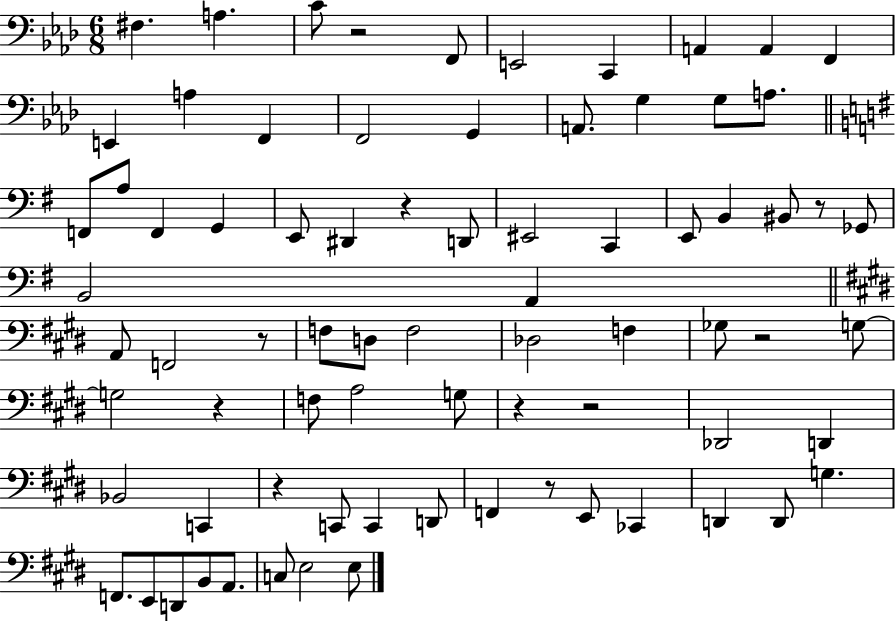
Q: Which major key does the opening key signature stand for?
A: Ab major